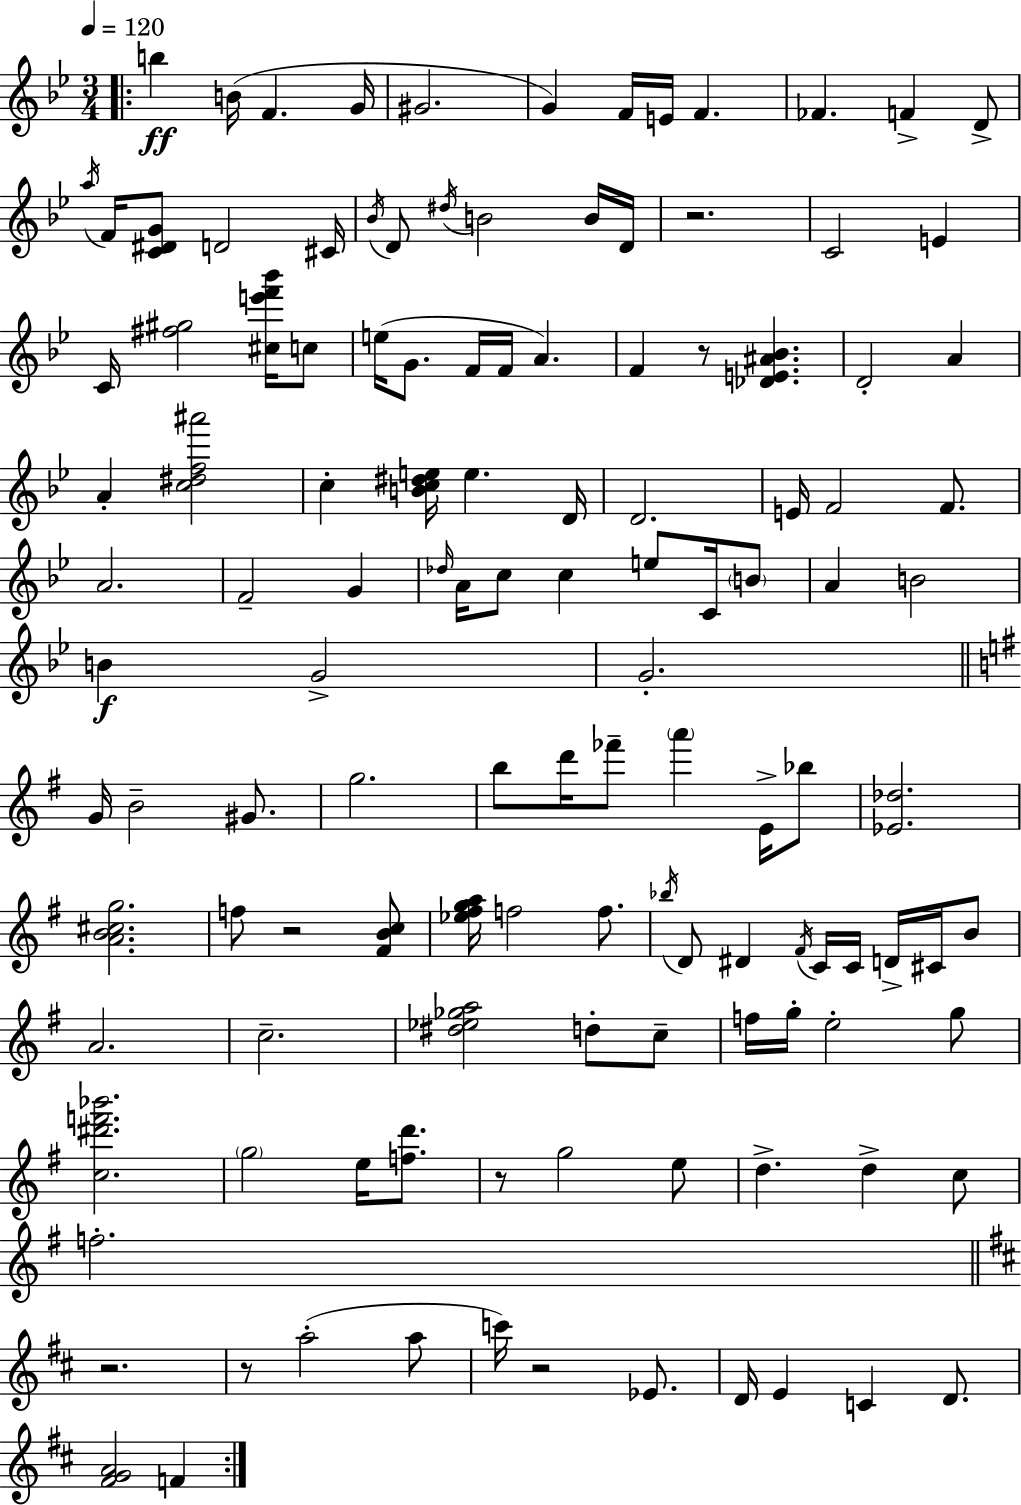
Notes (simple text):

B5/q B4/s F4/q. G4/s G#4/h. G4/q F4/s E4/s F4/q. Fb4/q. F4/q D4/e {A5/s} F4/s [C4,D#4,G4]/e D4/h C#4/s {Bb4/s} D4/e {D#5/s} B4/h B4/s D4/s R/h. C4/h E4/q C4/s [F#5,G#5]/h [C#5,E6,F6,Bb6]/s C5/e E5/s G4/e. F4/s F4/s A4/q. F4/q R/e [Db4,E4,A#4,Bb4]/q. D4/h A4/q A4/q [C5,D#5,F5,A#6]/h C5/q [B4,C5,D#5,E5]/s E5/q. D4/s D4/h. E4/s F4/h F4/e. A4/h. F4/h G4/q {Db5/s} A4/s C5/e C5/q E5/e C4/s B4/e A4/q B4/h B4/q G4/h G4/h. G4/s B4/h G#4/e. G5/h. B5/e D6/s Fb6/e A6/q E4/s Bb5/e [Eb4,Db5]/h. [A4,B4,C#5,G5]/h. F5/e R/h [F#4,B4,C5]/e [Eb5,F#5,G5,A5]/s F5/h F5/e. {Bb5/s} D4/e D#4/q {F#4/s} C4/s C4/s D4/s C#4/s B4/e A4/h. C5/h. [D#5,Eb5,Gb5,A5]/h D5/e C5/e F5/s G5/s E5/h G5/e [C5,D#6,F6,Bb6]/h. G5/h E5/s [F5,D6]/e. R/e G5/h E5/e D5/q. D5/q C5/e F5/h. R/h. R/e A5/h A5/e C6/s R/h Eb4/e. D4/s E4/q C4/q D4/e. [F#4,G4,A4]/h F4/q